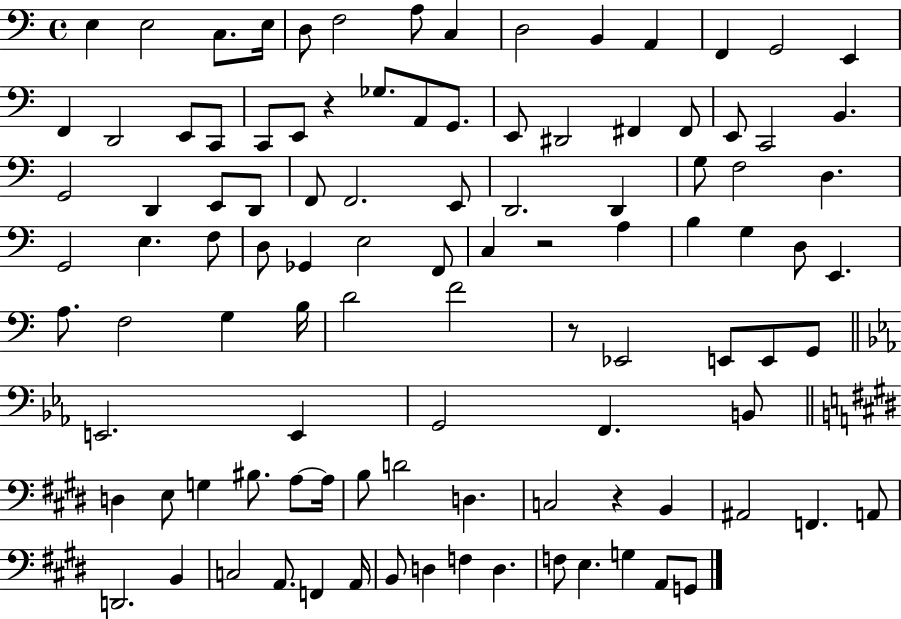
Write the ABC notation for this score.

X:1
T:
M:C
L:1/8
K:C clef=bass
E,2 E,4 C,3/2 E,/2 | D, F,4 A, C,2 | D,4 B,,2 A,,2 | F,,2 G,,4 E,,2 |
F,,2 D,,4 E,, C,, | C,, E,, z2 _G,3/2 A,, =G,,3/2 | E,, ^D,,4 ^F,,2 ^F,, | E,, C,,4 B,,3 |
G,,4 D,,2 E,, D,, | F,, F,,6 E,, | D,,6 D,,2 | G, F,4 D,3 |
G,,4 E,3 F, | D, _G,,2 E,4 F,, | C,2 z4 A,2 | B,2 G,2 D, E,,3 |
A,3/2 F,4 G,2 B,/2 | D4 F4 | z _E,,4 =E,, =E,, G,, ||
K:Eb clef=bass
=E,,6 =E,,2 | G,,4 F,,3 =B,, ||
K:E clef=bass
=D,2 E, =G,2 ^B,3/2 A,- A,/2 | B, =D4 =D,3 | =C,4 z2 B,,2 | ^A,,4 =F,,3 =A,, |
=D,,6 B,,2 | =C,4 A,,3/2 =F,,2 A,,/2 | B,, =D,2 =F,2 =D,3 | =F, E,3 =G,2 A,, =G,, |]